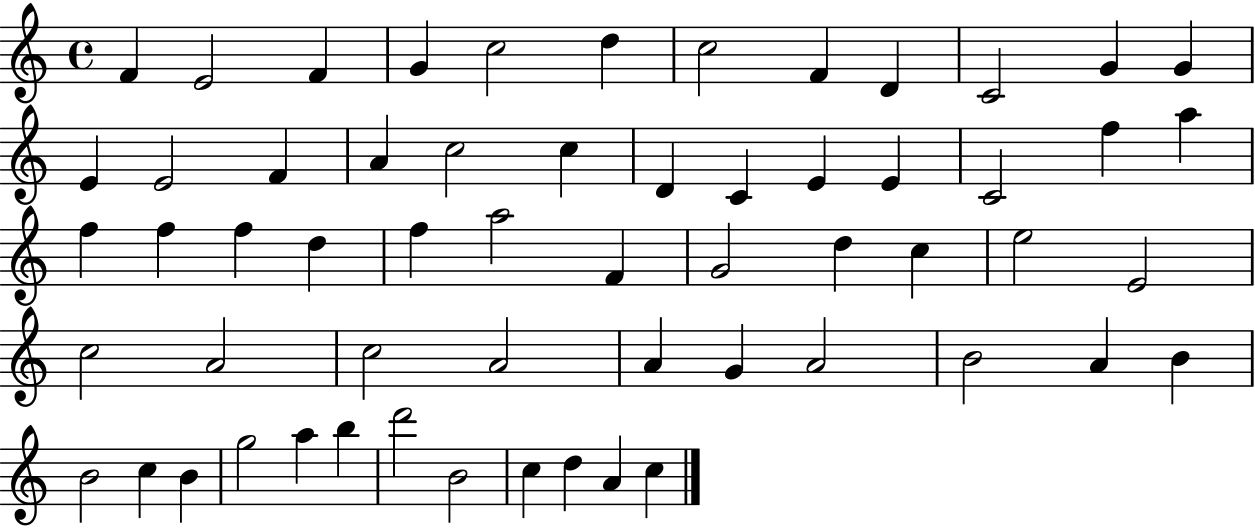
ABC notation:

X:1
T:
M:C
L:1/8
K:C
F2 E4 F2 | G2 c4 d2 | c4 F2 D2 | C4 G2 G2 |
E2 E4 F2 | A2 c4 c2 | D2 C2 E2 E2 | C4 f2 a2 |
f2 f2 f2 d2 | f2 a4 F2 | G4 d2 c2 | e4 E4 |
c4 A4 | c4 A4 | A2 G2 A4 | B4 A2 B2 |
B4 c2 B2 | g4 a2 b2 | d'4 B4 | c2 d2 A2 c2 |]